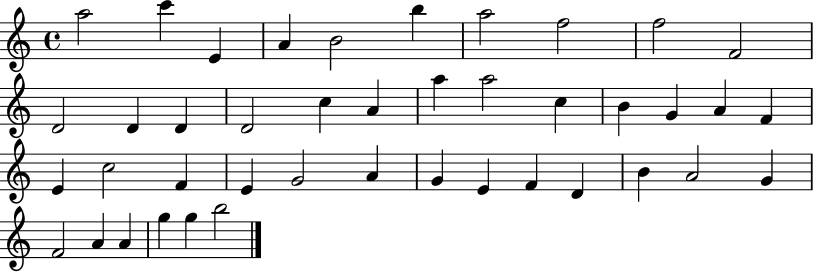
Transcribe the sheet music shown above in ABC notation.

X:1
T:
M:C
L:1/8
K:C
a4 c'2 E2 | A2 B4 b2 | a4 f4 | f4 F4 |
D4 D2 D2 | D4 c2 A2 | a2 a4 c2 | B2 G2 A2 F2 |
E2 c4 F2 | E2 G4 A2 | G2 E2 F2 D2 | B2 A4 G2 |
F4 A2 A2 | g2 g2 b4 |]